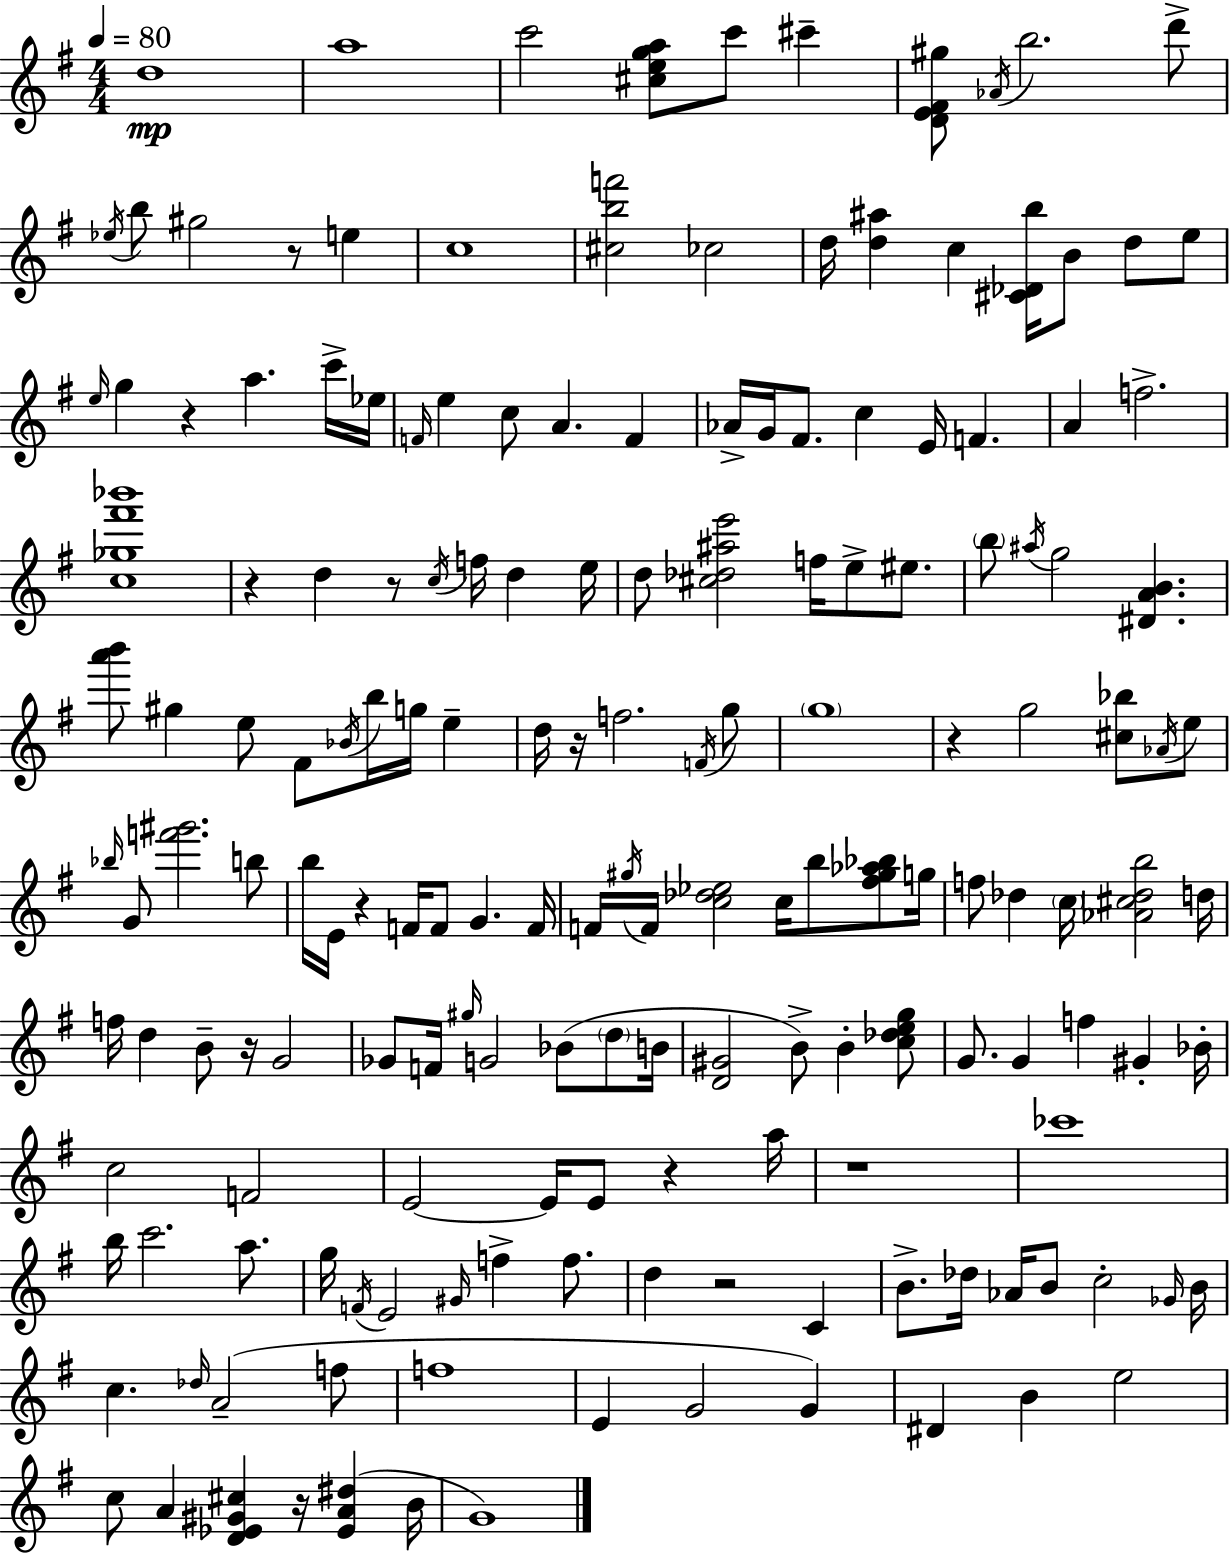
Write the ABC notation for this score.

X:1
T:
M:4/4
L:1/8
Q:1/4=80
K:G
!mp!d8 | a8 | c'4 [^cega] =c' !tenuto!^c'2 | [DEF^g] {/_A/2} b6 !accent!d' |
{/_e/2} b ^g4 z =e2 | c8 | [^cb=f']4 _c4 | d/2 [d^a]2 c2 [^C_Db]/2 B =d e |
{e/2} g2 z2 a3 !accent!c'/2 _e/2 | {=F/2} e2 c A3 =F2 | !accent!_A/2 G/2 F3/2 c2 E/2 =F3 | A2 !accent!=f6 |
[c_gf'_b']8 | z2 d2 z {/c/2} =f/2 d2 e/2 | d [^c_d^ae']4 =f/2 !accent!e ^e3/2 | b {/^a/2} g4 [^D=AB]3 |
[a'b'] ^g2 e F {/_B/2} =b/2 =g/2 !tenuto!e2 | d/2 z/2 =f6 {/=F/2} g | g8 | z2 g4 [^c_b] {/_A/2} e |
{_b/2} G [=f'^g']6 =b | b/2 E/2 z2 =F/2 =F G3 =F/2 | =F/2 {/^g/2} =F/2 [c_d_e]4 c/2 b [^f^g_a_b] =g/2 | =f _d2 c/2 [_A^c_db]4 =d/2 |
=f/2 d2 !tenuto!B z/2 G4 | _G =F/2 {^g/2} =G4 (_B d =B/2 | [D^G]4 !accent!B) .B2 [c_de=g] | G3/2 G2 =f2 .^G2 ._B/2 |
c4 =F4 | E4- E/2 E z2 a/2 | z8 | _c'8 |
b/2 c'6 a3/2 | g/2 {/=F/2} E4 {^G/2} !accent!=f2 =f3/2 | d2 z4 C2 | !accent!B3/2 _d/2 _A/2 B .c4 {_G/2} B/2 |
c3 {_d/2} (!tenuto!A4 =f | =f8 | E2 G4 G2) | ^D2 B2 e4 |
c A2 [D_E^G^c]2 z/2 ([_EA^d]2 B/2 | G8) |]